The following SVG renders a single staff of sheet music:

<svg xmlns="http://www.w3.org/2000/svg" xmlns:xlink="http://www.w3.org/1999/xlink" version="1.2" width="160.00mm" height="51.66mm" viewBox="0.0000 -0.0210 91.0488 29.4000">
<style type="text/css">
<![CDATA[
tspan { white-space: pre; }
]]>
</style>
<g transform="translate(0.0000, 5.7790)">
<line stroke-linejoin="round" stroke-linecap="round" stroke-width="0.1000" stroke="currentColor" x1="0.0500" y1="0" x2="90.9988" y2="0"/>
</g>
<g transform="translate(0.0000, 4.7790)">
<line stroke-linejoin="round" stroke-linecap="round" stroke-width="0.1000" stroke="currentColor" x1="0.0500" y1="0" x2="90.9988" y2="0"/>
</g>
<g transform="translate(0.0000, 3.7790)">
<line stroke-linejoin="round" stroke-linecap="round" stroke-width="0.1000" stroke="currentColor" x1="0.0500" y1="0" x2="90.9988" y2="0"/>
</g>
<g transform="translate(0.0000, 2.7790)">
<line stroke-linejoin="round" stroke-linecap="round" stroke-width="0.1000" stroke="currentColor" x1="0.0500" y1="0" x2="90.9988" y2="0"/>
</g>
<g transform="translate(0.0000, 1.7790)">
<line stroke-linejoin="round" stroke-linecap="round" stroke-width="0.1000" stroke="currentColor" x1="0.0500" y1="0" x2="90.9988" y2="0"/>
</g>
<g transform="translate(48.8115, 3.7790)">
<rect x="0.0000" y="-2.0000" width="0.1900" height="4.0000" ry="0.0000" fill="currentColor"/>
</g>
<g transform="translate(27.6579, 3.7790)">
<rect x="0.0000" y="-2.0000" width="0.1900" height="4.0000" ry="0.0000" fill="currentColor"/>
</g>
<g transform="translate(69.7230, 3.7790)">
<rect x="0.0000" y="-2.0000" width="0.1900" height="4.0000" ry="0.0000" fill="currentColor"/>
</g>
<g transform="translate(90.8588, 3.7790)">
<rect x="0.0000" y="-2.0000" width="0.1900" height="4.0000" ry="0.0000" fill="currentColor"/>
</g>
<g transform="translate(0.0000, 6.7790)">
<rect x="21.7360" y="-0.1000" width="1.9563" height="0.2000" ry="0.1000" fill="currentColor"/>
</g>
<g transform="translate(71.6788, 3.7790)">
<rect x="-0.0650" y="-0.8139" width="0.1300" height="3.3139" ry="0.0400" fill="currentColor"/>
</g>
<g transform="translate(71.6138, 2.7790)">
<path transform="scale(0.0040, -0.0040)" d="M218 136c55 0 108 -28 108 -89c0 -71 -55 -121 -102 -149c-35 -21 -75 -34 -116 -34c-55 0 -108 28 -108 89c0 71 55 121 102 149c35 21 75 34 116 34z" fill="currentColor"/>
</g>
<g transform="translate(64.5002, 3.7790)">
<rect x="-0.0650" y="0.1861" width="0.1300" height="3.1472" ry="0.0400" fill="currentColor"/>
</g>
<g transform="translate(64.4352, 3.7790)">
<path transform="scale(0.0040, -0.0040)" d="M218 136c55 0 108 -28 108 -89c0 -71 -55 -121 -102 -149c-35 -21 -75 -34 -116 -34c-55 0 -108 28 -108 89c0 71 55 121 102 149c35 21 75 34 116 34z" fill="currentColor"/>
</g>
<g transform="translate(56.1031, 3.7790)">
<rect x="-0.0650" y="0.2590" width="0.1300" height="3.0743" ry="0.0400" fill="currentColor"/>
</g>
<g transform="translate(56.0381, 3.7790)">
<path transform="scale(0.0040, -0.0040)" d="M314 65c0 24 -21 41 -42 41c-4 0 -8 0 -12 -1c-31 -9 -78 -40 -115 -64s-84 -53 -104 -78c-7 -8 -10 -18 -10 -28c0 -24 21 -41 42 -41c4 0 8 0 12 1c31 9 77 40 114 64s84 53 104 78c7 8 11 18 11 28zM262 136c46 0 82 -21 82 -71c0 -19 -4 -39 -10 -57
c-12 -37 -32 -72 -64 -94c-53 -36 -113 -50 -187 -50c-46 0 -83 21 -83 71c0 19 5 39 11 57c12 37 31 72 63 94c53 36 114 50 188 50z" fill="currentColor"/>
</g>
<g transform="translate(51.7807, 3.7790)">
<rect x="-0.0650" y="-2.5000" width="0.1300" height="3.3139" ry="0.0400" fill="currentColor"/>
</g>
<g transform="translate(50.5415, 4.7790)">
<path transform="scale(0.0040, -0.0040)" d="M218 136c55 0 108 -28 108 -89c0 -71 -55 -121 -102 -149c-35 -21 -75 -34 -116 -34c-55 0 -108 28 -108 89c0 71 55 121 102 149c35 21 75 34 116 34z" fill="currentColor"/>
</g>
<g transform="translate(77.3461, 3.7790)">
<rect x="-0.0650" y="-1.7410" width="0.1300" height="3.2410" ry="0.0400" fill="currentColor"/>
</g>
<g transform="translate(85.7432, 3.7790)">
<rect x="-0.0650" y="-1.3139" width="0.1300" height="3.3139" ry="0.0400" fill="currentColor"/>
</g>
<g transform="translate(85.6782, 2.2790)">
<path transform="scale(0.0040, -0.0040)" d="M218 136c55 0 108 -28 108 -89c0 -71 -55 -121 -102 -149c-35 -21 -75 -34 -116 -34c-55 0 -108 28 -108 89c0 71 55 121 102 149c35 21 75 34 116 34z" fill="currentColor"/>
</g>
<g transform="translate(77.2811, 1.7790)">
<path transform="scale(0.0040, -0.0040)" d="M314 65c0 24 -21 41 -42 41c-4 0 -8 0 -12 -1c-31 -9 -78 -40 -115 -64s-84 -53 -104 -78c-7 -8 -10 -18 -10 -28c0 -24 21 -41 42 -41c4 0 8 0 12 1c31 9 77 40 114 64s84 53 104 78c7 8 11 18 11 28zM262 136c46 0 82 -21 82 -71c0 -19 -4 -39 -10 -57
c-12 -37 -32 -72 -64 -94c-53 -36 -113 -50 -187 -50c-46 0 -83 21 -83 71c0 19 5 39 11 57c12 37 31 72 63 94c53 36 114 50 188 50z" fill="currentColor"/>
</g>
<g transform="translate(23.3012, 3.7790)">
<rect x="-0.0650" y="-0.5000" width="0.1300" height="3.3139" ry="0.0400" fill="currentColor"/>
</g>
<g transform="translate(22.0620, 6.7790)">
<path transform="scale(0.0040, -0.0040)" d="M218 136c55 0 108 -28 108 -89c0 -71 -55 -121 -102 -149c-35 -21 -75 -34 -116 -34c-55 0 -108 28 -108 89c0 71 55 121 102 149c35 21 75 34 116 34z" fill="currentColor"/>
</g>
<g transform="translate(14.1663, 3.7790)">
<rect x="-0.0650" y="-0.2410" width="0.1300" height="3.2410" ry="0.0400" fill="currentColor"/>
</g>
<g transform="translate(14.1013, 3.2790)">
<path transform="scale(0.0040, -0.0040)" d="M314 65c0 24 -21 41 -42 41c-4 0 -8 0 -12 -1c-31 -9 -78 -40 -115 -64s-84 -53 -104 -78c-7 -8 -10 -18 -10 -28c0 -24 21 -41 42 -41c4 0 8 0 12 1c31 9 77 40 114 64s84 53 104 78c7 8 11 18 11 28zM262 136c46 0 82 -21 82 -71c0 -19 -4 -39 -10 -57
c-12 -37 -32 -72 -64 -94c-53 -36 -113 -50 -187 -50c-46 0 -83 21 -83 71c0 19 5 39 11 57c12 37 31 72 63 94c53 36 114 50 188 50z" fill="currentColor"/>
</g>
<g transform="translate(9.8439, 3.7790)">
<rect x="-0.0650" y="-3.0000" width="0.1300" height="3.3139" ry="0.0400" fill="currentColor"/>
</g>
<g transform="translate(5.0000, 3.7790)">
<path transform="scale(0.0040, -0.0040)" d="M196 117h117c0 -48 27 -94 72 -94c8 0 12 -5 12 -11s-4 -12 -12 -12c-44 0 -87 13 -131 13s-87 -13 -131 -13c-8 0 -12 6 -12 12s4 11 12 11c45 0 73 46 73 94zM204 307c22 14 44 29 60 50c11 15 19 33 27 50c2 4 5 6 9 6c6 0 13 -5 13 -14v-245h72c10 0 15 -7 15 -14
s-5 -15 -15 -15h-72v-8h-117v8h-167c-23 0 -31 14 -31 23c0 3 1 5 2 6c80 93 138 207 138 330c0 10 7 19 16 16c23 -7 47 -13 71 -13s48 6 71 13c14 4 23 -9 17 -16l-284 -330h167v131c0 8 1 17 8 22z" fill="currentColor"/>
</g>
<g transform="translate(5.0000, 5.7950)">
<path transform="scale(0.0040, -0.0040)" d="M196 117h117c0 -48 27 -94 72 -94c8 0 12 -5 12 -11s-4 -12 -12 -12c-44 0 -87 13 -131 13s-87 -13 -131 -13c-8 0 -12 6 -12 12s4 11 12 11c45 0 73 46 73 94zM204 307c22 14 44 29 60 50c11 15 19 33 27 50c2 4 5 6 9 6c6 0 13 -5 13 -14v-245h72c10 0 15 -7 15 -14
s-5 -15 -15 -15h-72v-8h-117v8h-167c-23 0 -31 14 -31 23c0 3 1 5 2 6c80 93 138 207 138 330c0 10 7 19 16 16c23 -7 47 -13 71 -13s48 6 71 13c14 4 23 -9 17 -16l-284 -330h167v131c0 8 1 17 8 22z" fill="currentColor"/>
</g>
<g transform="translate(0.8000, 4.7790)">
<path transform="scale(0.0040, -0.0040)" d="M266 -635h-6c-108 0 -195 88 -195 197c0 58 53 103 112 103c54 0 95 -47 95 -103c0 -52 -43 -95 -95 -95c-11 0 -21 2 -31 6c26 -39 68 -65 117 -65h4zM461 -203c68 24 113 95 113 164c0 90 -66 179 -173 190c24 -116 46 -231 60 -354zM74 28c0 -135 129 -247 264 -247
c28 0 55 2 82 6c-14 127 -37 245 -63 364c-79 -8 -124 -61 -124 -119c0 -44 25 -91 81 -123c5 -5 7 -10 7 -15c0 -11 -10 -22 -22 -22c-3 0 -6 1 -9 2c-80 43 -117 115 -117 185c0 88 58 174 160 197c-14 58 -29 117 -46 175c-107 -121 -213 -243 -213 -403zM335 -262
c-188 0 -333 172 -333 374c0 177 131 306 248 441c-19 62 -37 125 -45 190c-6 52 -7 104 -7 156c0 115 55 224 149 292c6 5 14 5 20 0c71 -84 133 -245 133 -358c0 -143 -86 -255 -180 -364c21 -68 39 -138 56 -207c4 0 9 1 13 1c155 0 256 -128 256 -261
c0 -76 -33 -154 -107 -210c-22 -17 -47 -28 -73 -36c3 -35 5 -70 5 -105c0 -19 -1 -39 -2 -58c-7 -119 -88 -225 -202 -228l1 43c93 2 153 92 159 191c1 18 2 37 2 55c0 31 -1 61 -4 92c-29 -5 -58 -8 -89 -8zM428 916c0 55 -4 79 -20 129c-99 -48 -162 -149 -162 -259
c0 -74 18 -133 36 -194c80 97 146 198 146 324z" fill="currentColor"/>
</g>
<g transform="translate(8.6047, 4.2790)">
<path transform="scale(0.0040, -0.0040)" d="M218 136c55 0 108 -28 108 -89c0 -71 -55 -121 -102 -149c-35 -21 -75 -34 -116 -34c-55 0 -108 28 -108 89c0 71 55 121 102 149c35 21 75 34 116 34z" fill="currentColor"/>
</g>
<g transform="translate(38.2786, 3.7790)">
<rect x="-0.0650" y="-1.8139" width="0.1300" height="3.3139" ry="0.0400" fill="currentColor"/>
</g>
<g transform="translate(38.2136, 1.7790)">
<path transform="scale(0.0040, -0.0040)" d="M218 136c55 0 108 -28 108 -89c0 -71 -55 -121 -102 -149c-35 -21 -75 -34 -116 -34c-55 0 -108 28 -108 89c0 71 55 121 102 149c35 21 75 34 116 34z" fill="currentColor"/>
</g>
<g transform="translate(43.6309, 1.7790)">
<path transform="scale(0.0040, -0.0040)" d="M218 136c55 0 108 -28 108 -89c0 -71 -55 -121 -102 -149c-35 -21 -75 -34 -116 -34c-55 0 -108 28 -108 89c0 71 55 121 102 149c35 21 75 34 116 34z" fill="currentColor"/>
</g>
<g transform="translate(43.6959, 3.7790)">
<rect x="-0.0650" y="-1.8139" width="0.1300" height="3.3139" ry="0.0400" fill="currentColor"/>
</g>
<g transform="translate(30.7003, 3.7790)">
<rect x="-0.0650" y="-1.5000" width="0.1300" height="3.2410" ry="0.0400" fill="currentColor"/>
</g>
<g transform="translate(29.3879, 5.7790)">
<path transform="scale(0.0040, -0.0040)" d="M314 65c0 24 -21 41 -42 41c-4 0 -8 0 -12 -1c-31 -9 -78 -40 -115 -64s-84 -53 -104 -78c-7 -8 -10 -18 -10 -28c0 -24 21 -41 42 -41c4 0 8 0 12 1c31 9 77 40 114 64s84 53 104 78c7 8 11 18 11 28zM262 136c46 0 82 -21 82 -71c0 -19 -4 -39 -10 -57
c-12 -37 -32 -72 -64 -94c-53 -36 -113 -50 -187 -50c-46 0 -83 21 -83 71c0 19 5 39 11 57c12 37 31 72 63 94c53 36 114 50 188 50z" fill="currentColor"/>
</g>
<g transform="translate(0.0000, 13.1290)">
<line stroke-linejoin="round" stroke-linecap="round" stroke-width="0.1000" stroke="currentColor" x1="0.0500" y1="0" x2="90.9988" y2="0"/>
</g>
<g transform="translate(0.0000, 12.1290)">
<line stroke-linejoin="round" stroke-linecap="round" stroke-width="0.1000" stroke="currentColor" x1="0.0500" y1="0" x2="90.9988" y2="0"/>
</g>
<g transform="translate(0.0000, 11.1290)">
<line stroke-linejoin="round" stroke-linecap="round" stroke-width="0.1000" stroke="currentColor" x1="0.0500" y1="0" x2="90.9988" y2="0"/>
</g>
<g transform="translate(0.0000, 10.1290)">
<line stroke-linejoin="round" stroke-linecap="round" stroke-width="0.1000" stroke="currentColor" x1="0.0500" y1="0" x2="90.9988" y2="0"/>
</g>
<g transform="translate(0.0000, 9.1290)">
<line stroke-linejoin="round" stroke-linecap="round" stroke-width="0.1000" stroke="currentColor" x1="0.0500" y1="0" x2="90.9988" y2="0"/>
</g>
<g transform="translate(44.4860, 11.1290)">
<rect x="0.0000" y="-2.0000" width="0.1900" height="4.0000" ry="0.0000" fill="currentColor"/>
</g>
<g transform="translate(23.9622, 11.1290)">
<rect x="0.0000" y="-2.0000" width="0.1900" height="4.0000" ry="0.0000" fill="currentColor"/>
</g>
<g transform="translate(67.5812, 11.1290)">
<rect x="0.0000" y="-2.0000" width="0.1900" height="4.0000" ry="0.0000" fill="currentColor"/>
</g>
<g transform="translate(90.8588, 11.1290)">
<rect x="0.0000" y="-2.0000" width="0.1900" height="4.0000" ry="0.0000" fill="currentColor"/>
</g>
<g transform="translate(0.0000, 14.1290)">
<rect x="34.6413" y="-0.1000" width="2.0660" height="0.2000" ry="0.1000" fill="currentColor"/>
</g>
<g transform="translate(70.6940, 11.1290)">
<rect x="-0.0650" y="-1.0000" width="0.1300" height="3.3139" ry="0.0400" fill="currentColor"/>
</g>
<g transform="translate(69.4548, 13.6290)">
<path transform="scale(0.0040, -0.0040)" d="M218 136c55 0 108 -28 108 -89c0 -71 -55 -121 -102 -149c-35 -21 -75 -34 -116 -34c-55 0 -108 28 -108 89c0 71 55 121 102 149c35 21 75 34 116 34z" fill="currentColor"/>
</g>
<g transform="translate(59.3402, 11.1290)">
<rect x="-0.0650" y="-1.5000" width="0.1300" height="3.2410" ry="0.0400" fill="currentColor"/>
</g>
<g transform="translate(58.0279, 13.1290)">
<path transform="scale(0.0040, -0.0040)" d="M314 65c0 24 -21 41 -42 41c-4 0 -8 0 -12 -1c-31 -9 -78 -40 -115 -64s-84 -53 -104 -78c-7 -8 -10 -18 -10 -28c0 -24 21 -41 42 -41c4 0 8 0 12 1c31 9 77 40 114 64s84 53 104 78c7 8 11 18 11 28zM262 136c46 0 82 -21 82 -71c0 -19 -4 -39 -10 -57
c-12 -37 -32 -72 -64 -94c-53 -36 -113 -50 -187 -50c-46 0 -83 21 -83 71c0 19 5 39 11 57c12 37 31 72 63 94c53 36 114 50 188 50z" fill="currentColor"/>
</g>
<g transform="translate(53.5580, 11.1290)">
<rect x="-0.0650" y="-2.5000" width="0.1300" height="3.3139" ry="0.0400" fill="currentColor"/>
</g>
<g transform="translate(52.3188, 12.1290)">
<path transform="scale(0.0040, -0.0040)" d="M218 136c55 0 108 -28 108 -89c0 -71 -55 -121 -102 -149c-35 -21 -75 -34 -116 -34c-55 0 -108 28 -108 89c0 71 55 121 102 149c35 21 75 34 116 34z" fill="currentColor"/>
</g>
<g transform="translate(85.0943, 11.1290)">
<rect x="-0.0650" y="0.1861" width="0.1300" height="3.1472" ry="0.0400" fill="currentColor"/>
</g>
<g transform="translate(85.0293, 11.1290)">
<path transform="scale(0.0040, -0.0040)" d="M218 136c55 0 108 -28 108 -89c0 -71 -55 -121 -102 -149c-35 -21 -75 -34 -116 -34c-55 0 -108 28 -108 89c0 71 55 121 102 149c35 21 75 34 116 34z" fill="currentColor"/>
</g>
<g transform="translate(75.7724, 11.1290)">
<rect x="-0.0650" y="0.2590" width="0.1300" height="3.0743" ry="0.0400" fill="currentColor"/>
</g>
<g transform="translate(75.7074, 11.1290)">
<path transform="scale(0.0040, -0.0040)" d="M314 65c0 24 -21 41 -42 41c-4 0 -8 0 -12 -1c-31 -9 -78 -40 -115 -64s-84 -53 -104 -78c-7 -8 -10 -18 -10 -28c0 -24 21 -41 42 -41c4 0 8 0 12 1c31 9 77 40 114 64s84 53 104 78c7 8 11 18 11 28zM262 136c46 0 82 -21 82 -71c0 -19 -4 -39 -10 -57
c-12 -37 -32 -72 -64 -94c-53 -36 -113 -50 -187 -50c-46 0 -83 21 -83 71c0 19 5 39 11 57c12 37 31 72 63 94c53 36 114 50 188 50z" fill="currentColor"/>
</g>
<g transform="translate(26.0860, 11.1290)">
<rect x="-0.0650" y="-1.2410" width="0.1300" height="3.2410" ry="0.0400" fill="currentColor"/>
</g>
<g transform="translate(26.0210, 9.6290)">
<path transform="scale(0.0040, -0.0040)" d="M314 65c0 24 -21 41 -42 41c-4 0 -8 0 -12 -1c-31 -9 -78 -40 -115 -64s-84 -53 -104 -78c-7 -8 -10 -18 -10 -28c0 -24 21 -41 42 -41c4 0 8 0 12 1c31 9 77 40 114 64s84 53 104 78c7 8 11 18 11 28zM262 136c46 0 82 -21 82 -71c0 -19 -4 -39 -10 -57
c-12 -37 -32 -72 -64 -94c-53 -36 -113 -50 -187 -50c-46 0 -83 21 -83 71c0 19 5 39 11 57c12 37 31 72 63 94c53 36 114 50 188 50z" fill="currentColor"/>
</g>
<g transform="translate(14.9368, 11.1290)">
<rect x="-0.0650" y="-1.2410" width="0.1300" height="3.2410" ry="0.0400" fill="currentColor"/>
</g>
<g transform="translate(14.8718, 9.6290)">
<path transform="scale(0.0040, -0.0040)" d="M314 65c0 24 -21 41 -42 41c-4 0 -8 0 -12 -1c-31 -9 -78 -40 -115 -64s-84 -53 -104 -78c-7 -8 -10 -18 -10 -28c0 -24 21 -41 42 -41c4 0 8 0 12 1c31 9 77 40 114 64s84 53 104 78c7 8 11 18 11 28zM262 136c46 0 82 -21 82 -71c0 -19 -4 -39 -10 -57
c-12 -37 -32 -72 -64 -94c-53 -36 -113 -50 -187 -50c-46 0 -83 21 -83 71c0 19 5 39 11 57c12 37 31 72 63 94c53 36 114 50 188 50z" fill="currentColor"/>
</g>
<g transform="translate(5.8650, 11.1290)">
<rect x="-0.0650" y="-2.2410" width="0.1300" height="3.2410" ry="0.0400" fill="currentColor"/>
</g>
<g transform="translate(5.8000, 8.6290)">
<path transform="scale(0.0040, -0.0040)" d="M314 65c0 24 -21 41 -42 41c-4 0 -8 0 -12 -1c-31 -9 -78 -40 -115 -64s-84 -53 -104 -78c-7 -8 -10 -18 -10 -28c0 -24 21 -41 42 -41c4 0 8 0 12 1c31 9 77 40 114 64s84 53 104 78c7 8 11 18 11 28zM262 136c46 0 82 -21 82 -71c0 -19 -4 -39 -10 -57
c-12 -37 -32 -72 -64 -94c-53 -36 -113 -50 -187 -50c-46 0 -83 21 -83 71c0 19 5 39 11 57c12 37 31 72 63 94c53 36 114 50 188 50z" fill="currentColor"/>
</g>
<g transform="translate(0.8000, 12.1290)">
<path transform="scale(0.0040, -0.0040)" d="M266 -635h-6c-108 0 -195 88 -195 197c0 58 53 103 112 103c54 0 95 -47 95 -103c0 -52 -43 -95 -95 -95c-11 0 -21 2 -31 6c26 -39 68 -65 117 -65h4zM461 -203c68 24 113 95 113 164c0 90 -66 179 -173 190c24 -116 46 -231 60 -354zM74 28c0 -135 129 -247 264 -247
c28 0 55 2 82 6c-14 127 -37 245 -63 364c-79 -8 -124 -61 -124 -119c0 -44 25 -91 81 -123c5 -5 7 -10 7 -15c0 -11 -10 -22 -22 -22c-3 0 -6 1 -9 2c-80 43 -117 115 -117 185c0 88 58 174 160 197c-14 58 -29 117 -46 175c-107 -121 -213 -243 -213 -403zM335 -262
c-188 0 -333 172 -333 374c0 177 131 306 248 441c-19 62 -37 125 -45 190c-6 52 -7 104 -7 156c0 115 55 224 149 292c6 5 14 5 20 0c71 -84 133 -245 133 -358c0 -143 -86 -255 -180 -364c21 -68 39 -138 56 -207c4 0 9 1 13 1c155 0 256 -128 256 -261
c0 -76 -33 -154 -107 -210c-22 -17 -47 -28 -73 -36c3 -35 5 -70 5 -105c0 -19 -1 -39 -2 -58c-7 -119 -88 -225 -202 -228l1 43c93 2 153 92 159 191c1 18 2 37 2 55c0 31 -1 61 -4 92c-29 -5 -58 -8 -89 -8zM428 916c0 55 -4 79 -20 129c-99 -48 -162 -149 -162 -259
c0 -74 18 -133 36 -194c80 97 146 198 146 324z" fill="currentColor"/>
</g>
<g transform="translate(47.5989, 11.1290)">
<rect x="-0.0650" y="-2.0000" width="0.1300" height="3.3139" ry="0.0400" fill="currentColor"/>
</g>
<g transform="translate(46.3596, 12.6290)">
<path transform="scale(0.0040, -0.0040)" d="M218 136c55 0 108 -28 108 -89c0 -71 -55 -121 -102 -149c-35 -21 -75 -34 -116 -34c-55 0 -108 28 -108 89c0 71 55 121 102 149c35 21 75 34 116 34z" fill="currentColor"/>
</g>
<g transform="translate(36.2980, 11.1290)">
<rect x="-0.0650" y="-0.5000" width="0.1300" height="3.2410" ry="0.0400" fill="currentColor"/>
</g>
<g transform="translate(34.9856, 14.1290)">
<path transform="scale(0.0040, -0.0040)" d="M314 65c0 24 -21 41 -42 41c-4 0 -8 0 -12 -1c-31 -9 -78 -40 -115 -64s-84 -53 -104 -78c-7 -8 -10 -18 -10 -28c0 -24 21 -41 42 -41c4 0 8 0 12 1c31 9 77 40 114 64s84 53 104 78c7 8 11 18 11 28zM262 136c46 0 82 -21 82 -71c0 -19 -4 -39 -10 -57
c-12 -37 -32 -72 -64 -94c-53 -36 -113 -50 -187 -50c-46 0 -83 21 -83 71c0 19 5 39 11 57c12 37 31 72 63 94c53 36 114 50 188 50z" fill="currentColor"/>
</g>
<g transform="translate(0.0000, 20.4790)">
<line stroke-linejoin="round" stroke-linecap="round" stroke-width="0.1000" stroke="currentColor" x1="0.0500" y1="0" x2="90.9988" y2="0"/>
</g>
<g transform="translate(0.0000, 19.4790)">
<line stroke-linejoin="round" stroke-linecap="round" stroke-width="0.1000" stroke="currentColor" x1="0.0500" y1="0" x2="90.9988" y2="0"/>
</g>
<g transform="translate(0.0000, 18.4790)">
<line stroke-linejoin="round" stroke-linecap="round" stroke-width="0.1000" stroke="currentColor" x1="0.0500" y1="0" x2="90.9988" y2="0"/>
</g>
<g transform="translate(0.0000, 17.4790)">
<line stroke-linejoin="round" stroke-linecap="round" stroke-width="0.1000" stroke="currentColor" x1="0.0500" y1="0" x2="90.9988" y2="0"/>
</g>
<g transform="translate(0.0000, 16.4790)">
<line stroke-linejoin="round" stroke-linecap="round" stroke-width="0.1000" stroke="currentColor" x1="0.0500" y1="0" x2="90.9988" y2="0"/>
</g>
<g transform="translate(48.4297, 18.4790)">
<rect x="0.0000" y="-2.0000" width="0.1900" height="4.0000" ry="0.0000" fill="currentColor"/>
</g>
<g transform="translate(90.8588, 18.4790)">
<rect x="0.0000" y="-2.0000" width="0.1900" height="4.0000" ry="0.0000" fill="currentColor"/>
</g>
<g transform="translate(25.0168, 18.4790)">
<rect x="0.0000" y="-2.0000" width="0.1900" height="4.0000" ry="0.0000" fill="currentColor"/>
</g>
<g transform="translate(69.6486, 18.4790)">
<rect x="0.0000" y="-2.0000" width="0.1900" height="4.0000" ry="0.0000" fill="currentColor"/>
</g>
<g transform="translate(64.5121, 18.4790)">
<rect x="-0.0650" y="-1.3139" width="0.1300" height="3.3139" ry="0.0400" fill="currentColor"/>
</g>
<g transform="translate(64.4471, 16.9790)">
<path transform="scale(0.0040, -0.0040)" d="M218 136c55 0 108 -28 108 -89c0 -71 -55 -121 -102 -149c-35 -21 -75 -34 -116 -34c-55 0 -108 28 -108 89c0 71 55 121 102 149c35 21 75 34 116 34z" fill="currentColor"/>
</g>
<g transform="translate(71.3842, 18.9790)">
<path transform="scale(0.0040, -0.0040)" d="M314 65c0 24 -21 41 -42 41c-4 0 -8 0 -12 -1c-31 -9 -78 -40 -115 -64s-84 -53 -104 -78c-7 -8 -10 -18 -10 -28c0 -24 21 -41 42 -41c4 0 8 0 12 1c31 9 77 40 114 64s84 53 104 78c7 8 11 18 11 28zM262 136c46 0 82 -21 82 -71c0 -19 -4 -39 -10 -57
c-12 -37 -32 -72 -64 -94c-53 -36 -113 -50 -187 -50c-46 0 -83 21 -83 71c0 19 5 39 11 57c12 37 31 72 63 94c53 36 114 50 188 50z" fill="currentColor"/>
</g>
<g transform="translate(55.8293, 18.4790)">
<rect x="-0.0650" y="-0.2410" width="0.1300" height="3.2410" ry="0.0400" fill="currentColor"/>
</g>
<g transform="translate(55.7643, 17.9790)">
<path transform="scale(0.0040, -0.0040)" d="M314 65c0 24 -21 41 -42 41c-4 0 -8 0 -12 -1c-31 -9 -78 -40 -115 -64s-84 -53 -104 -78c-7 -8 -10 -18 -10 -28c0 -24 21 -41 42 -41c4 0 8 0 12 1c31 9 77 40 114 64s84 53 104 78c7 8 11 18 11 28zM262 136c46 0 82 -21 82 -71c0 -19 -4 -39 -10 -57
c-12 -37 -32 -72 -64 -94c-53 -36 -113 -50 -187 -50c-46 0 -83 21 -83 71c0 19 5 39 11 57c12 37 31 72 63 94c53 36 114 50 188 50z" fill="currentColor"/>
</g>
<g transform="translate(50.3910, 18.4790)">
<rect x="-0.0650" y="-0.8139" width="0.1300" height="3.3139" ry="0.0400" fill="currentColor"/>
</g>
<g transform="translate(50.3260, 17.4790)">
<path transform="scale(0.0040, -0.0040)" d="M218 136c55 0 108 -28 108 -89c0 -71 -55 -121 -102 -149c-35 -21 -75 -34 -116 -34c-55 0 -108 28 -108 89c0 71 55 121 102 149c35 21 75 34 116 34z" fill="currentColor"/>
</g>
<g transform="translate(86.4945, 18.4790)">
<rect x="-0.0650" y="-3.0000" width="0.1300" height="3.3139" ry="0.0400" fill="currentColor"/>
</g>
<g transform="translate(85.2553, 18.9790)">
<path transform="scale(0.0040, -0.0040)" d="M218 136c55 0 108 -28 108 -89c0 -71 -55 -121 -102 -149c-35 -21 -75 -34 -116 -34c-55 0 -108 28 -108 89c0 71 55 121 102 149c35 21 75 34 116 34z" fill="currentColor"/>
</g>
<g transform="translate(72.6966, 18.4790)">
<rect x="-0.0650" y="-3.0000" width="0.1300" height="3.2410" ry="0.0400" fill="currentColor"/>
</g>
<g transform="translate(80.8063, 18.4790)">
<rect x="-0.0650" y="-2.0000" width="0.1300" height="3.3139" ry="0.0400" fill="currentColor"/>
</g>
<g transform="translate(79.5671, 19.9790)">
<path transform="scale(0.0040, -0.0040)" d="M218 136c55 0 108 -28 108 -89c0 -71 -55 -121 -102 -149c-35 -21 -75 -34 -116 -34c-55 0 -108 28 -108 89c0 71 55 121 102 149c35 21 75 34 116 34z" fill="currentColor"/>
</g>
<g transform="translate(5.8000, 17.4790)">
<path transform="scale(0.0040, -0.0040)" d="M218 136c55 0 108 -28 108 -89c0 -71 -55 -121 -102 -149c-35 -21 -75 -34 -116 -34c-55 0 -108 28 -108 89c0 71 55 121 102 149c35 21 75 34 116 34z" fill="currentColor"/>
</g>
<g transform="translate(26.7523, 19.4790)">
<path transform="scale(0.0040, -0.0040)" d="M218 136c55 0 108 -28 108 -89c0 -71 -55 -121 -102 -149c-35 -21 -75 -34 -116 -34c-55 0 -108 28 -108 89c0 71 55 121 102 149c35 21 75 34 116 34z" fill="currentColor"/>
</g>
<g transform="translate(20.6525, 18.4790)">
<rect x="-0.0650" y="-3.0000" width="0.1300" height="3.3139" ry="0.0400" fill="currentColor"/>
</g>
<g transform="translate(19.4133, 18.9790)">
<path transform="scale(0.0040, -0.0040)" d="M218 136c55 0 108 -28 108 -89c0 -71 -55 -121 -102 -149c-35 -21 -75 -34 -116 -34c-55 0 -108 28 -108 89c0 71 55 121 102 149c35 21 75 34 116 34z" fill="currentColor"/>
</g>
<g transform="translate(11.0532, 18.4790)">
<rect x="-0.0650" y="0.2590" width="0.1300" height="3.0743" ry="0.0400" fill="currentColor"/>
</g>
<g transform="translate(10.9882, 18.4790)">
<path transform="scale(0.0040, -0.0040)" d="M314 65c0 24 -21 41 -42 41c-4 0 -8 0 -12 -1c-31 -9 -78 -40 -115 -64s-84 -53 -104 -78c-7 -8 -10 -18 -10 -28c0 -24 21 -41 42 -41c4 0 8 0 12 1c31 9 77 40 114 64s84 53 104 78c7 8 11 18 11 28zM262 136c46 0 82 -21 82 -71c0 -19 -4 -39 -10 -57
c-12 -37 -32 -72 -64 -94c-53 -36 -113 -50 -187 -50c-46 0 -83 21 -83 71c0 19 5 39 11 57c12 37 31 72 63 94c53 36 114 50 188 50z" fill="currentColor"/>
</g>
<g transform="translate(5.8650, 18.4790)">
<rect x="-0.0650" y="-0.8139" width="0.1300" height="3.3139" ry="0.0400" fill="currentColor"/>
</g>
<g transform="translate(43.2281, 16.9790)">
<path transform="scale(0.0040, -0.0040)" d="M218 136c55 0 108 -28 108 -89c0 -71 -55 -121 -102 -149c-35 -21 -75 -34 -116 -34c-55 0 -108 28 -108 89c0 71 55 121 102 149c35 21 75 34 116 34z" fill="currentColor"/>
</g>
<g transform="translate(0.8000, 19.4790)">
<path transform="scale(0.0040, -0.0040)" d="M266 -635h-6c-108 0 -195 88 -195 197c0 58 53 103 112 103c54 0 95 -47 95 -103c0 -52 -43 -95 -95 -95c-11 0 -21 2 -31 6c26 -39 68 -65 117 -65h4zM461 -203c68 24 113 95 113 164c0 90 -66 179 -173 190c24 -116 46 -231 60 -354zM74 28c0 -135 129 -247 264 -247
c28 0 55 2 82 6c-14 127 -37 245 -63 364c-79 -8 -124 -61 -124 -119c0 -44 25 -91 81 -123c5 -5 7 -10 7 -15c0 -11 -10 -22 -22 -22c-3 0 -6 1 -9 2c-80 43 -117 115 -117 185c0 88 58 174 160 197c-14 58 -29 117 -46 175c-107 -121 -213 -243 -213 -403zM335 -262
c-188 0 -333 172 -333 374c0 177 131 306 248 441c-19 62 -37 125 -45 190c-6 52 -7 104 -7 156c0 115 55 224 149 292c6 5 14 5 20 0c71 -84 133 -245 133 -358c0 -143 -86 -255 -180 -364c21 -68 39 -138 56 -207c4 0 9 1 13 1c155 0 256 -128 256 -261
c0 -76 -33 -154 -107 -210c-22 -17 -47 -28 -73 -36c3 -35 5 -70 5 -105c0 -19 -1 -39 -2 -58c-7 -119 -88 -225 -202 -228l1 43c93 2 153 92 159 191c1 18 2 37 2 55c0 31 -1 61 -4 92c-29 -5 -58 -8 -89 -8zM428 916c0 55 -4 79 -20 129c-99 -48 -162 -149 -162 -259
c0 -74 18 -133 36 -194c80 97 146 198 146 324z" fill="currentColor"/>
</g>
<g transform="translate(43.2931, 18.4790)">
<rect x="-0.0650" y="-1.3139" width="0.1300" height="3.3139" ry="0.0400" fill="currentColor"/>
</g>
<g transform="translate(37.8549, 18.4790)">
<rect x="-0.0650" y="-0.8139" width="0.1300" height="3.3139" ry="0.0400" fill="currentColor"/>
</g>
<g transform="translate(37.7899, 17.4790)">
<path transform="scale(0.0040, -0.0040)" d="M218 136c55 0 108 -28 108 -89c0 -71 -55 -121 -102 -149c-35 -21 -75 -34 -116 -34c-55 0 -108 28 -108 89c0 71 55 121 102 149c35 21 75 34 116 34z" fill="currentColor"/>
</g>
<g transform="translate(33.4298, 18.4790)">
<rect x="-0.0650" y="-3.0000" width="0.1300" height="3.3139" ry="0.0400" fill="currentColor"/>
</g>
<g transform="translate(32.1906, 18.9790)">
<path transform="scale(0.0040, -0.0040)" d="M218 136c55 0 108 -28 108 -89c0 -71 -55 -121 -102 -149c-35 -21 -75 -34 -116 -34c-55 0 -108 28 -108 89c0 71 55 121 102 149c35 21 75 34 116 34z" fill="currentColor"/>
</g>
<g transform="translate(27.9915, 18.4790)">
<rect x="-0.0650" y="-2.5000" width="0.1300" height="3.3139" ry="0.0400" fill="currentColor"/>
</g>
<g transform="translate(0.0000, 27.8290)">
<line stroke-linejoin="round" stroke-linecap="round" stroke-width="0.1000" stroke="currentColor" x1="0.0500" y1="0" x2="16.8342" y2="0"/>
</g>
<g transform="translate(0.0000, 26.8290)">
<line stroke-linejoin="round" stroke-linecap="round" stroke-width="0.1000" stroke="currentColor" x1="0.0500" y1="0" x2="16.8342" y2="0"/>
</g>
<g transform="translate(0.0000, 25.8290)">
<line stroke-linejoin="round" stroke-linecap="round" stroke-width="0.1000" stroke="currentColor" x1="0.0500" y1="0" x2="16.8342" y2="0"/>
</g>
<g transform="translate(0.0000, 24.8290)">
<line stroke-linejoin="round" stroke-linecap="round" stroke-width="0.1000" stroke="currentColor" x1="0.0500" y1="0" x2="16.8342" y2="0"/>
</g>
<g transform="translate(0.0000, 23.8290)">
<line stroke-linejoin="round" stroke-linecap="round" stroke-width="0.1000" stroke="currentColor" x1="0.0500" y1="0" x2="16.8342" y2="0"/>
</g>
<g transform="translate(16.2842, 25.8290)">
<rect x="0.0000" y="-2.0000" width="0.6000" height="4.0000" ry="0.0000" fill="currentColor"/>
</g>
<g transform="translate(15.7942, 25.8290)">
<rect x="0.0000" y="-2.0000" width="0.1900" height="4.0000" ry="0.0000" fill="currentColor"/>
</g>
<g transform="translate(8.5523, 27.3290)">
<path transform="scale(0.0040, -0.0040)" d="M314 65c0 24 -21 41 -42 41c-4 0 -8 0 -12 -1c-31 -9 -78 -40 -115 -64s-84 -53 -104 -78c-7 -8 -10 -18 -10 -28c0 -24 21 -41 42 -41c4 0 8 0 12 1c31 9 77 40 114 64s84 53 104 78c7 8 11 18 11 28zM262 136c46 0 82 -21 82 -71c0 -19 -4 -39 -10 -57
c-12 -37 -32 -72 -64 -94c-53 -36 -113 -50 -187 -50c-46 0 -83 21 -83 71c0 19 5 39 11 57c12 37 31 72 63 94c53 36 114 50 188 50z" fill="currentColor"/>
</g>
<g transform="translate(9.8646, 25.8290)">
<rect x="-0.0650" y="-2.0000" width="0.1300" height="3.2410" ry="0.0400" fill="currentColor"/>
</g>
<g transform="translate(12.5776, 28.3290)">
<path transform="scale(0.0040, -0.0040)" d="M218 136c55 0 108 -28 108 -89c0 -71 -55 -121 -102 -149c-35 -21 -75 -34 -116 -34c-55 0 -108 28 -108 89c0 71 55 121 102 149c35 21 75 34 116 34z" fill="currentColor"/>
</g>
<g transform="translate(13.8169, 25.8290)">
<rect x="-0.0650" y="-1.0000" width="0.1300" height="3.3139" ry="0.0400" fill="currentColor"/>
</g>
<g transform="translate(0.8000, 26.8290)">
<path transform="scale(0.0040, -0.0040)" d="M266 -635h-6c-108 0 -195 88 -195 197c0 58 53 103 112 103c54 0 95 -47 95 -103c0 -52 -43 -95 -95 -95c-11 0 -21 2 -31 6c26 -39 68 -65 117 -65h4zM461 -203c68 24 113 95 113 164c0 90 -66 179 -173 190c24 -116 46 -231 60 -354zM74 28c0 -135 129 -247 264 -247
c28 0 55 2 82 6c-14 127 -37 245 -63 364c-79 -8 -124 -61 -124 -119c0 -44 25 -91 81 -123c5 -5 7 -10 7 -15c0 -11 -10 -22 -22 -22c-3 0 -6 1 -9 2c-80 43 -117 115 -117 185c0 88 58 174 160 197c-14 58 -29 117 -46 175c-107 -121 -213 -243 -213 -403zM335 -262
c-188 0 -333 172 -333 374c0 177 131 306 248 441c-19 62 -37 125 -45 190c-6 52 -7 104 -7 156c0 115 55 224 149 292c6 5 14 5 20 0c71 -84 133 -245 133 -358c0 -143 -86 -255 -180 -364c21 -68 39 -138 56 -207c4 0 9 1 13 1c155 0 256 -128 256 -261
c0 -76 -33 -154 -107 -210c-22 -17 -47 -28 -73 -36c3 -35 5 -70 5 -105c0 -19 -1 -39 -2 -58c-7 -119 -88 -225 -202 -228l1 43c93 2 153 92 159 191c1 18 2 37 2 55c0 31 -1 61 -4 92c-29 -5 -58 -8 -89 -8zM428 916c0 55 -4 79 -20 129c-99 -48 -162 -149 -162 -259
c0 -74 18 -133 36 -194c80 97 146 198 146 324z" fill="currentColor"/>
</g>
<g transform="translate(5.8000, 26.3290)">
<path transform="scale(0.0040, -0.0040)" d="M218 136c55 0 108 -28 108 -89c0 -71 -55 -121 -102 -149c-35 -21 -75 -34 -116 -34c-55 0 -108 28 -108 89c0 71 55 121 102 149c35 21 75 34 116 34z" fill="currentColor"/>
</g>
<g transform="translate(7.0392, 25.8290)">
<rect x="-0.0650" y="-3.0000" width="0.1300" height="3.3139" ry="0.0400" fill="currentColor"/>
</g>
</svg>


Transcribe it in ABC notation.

X:1
T:
M:4/4
L:1/8
K:C
A2 c4 C2 | E4 f2 f2 | G2 B4 B2 | d2 f4 e2 |
g4 e4 | e4 C4 | F2 G2 E4 | D2 B4 B2 |
d2 B4 A2 | G2 A2 d2 e2 | d2 c4 e2 | A4 F2 A2 |
A2 F4 D2 |]